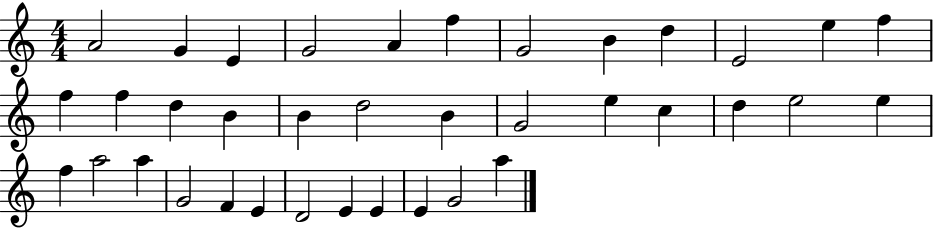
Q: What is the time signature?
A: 4/4